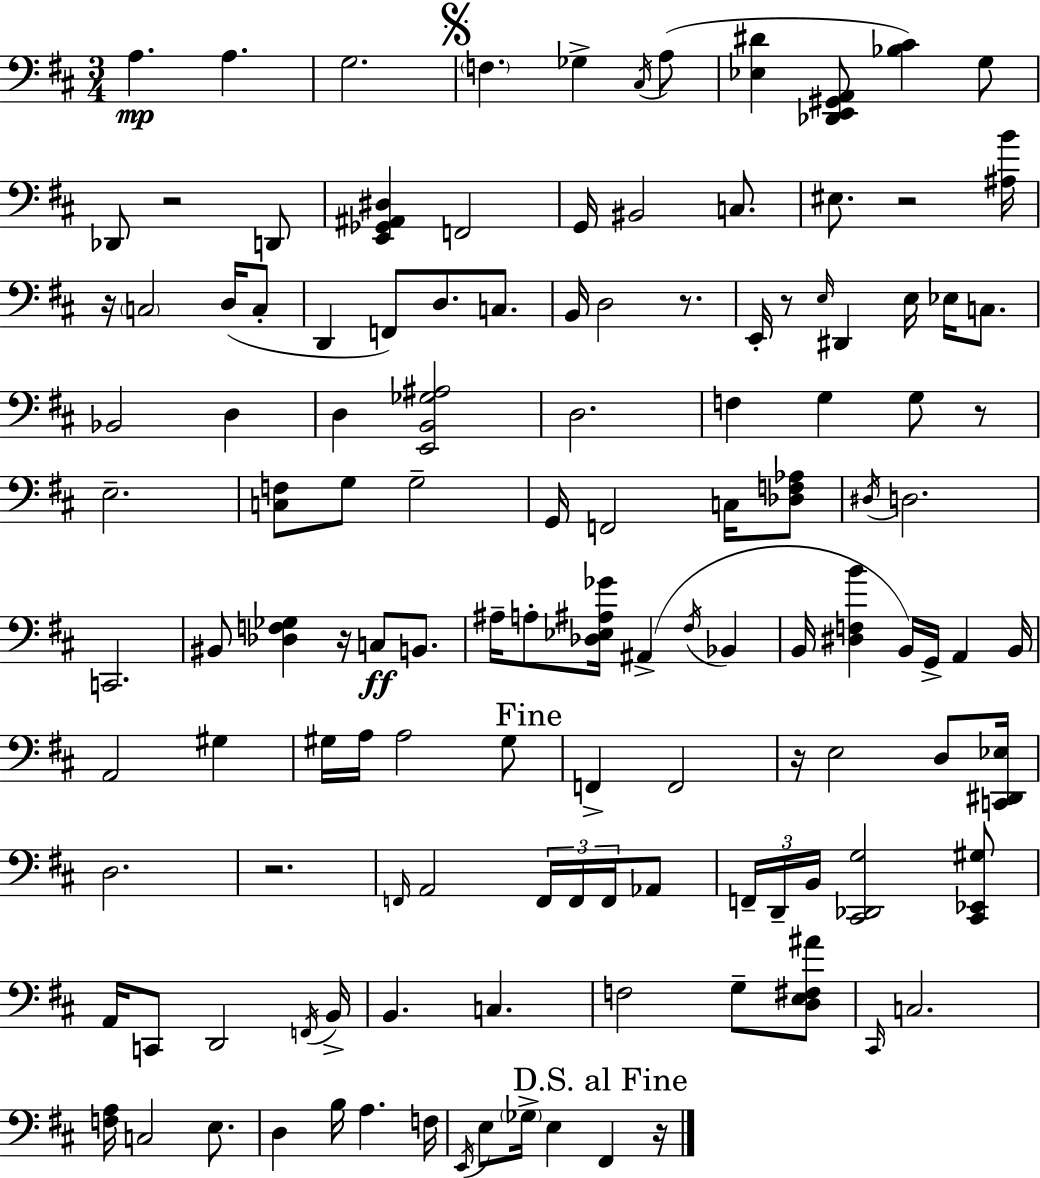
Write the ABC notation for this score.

X:1
T:
M:3/4
L:1/8
K:D clef=bass
!mp!A,3 A,3 | G,6 !segno!| =F,3 !accent!_G,2 {/C,/2} (A, | [_E,^D]2 [_D,,=E,,^G,,A,,] [_B,C]2) =G, |
_D,, z4 =D,, | [E,,_G,,^A,,^D,]2 =F,,4 | G,,/2 ^B,,4 =C,3/2 | ^E,3/2 z4 [^A,B]/2 |
z/2 =C,4 (D,/2 .=C, | D,,2 =F,,) D,3/2 =C,3/2 | B,,/2 D,4 z3/2 | .E,,/2 z {E,/2} ^D,,2 E,/2 _E,/2 =C,3/2 |
_B,,4 D,2 | D,2 [E,,B,,_G,^A,]4 | D,6 | =F,2 G,2 G, z |
!tenuto!E,6 | [=C,=F,] G, !tenuto!G,4 | G,,/2 =F,,4 =C,/2 [_D,=F,_A,] | {/^D,/2} =D,6 |
=C,,6 | ^B,, [_D,=F,_G,]2 z/2 !ff!=C, =B,,3/2 | !tenuto!^A,/2 .=A, [_D,_E,^A,_G]/2 (!accent!^A,,2 {/F,/2} _B,,2 | B,,/2 [^D,=F,B]2 B,,/2) !accent!G,,/2 A,,2 B,,/2 |
A,,4 ^G,2 | ^G,/2 A,/2 A,4 ^G, "^Fine"| !accent!=F,,2 =F,,4 | z/2 E,4 D, [=C,,^D,,_E,]/2 |
D,6 | z6 | {=F,,/2} A,,4 (3=F,,/2 =F,,/2 =F,,/2 _A,, | (3!tenuto!=F,,/2 !tenuto!D,,/2 B,,/2 [C,,_D,,G,]4 [C,,_E,,^G,] |
A,,/2 =C,, D,,4 {/=F,,/2} !accent!B,,/2 | B,,3 =C,3 | =F,4 !tenuto!G, [D,E,^F,^A] | {C,,/2} =C,6 |
[=F,A,]/2 =C,4 E,3/2 | D,2 B,/2 A,3 =F,/2 | {/E,,/2} E, !accent!_G,/2 E,2 F,,2 z/2 "^D.S. al Fine"|]